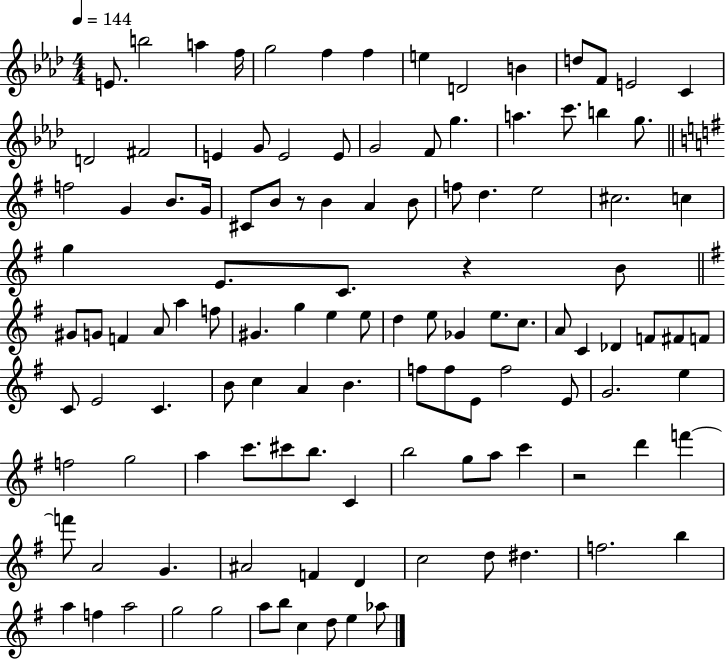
E4/e. B5/h A5/q F5/s G5/h F5/q F5/q E5/q D4/h B4/q D5/e F4/e E4/h C4/q D4/h F#4/h E4/q G4/e E4/h E4/e G4/h F4/e G5/q. A5/q. C6/e. B5/q G5/e. F5/h G4/q B4/e. G4/s C#4/e B4/e R/e B4/q A4/q B4/e F5/e D5/q. E5/h C#5/h. C5/q G5/q E4/e. C4/e. R/q B4/e G#4/e G4/e F4/q A4/e A5/q F5/e G#4/q. G5/q E5/q E5/e D5/q E5/e Gb4/q E5/e. C5/e. A4/e C4/q Db4/q F4/e F#4/e F4/e C4/e E4/h C4/q. B4/e C5/q A4/q B4/q. F5/e F5/e E4/e F5/h E4/e G4/h. E5/q F5/h G5/h A5/q C6/e. C#6/e B5/e. C4/q B5/h G5/e A5/e C6/q R/h D6/q F6/q F6/e A4/h G4/q. A#4/h F4/q D4/q C5/h D5/e D#5/q. F5/h. B5/q A5/q F5/q A5/h G5/h G5/h A5/e B5/e C5/q D5/e E5/q Ab5/e